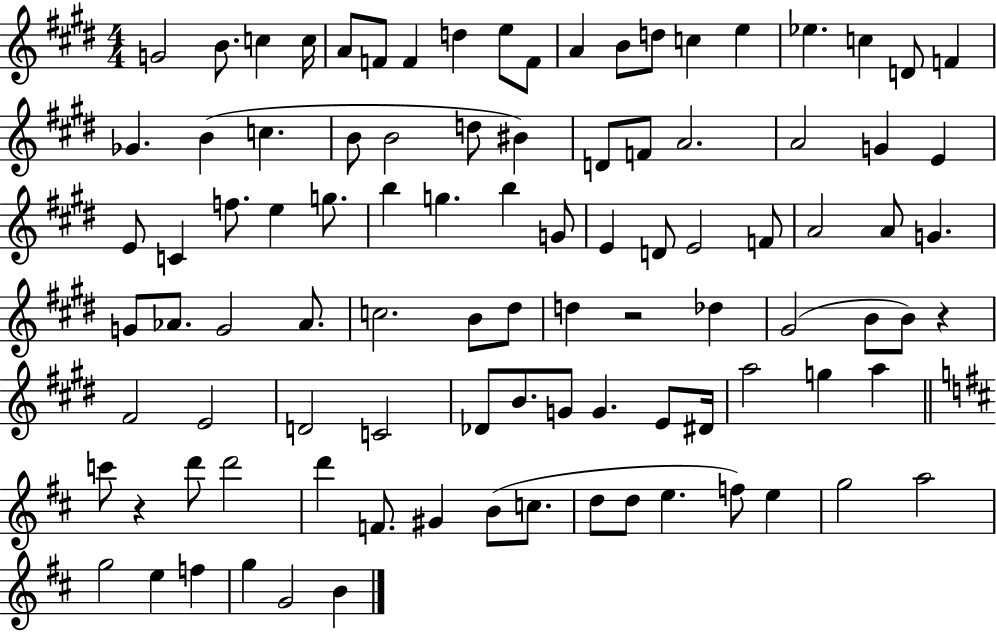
{
  \clef treble
  \numericTimeSignature
  \time 4/4
  \key e \major
  g'2 b'8. c''4 c''16 | a'8 f'8 f'4 d''4 e''8 f'8 | a'4 b'8 d''8 c''4 e''4 | ees''4. c''4 d'8 f'4 | \break ges'4. b'4( c''4. | b'8 b'2 d''8 bis'4) | d'8 f'8 a'2. | a'2 g'4 e'4 | \break e'8 c'4 f''8. e''4 g''8. | b''4 g''4. b''4 g'8 | e'4 d'8 e'2 f'8 | a'2 a'8 g'4. | \break g'8 aes'8. g'2 aes'8. | c''2. b'8 dis''8 | d''4 r2 des''4 | gis'2( b'8 b'8) r4 | \break fis'2 e'2 | d'2 c'2 | des'8 b'8. g'8 g'4. e'8 dis'16 | a''2 g''4 a''4 | \break \bar "||" \break \key d \major c'''8 r4 d'''8 d'''2 | d'''4 f'8. gis'4 b'8( c''8. | d''8 d''8 e''4. f''8) e''4 | g''2 a''2 | \break g''2 e''4 f''4 | g''4 g'2 b'4 | \bar "|."
}